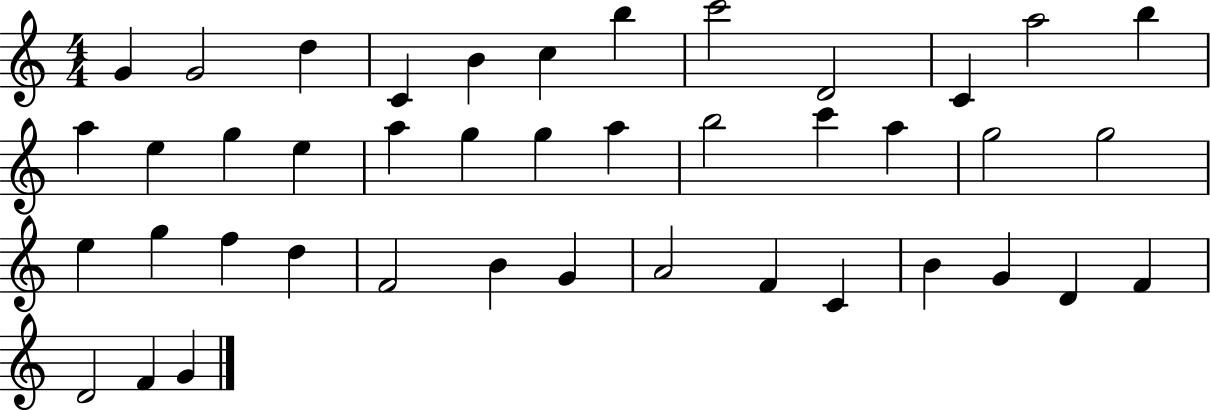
G4/q G4/h D5/q C4/q B4/q C5/q B5/q C6/h D4/h C4/q A5/h B5/q A5/q E5/q G5/q E5/q A5/q G5/q G5/q A5/q B5/h C6/q A5/q G5/h G5/h E5/q G5/q F5/q D5/q F4/h B4/q G4/q A4/h F4/q C4/q B4/q G4/q D4/q F4/q D4/h F4/q G4/q